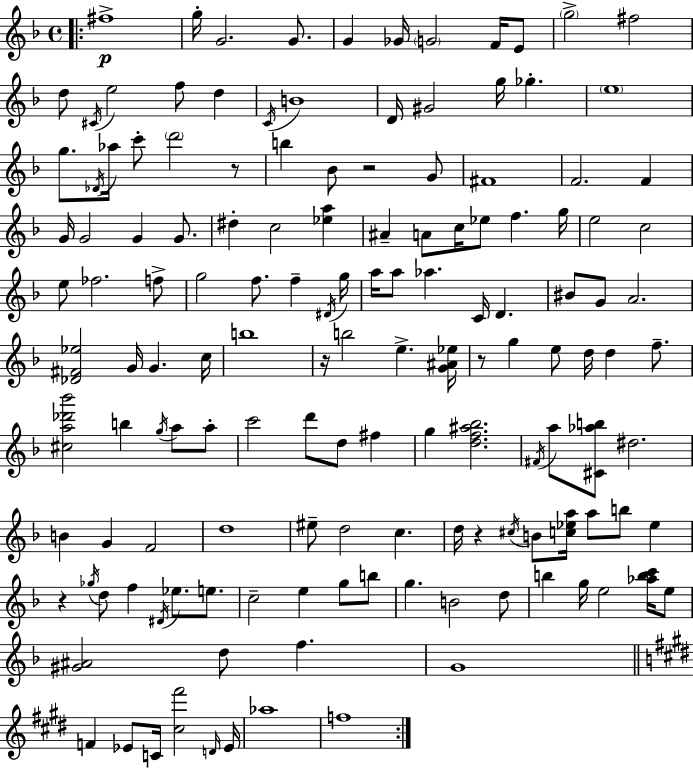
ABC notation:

X:1
T:
M:C
L:1/8
K:Dm
|: !p!!accent!^f8 | .g/2 G6 G3/2 | G2 _G/2 =G4 F/2 E | !accent!g4 ^f4 |
d {/^C/2} e4 f d2 | {/C/2} =B8 | D/2 ^G4 =g/2 ._g3 | e8 |
g3/2 {/_D/2} _a/2 .c' =d'4 z | =b2 _B z4 G | ^F8 | F6 F2 |
G/2 G4 G2 G3/2 | .^d2 c4 [_ea]2 | !tenuto!^A2 =A c/2 _e f3 g/2 | e4 c4 |
e _f6 !accent!=f | g4 f3/2 !tenuto!f2 {/^D/2} g/2 | a/2 a _a3 C/2 D3 | ^B G A6 |
[_D^F_e]4 G/2 G3 c/2 | =b8 | z/2 =b4 !accent!e3 [G^A_e]/2 | z g2 e d/2 d2 !tenuto!f3/2 |
[^ca_d'b']4 =b2 {/g/2} a .a | c'4 d' d ^f2 | g2 [df^ab]6 | {/^F/2} a [^C_a=b] ^d6 |
=B2 G2 F4 | d8 | !tenuto!^e d4 c3 | d/2 z2 {/^c/2} =B [=c_ea]/2 a =b _e2 |
z2 {/_g/2} d f2 {/^D/2} _e3/2 =e3/2 | !tenuto!c4 e2 g =b | g3 =B4 d | =b2 g/2 e4 [_a=bc']/2 e |
[^G^A]4 d f3 | G8 ||
K:E
=F2 _E =C/2 [^c^f']4 {=D/2} _E/2 | _a8 | =f8 :|